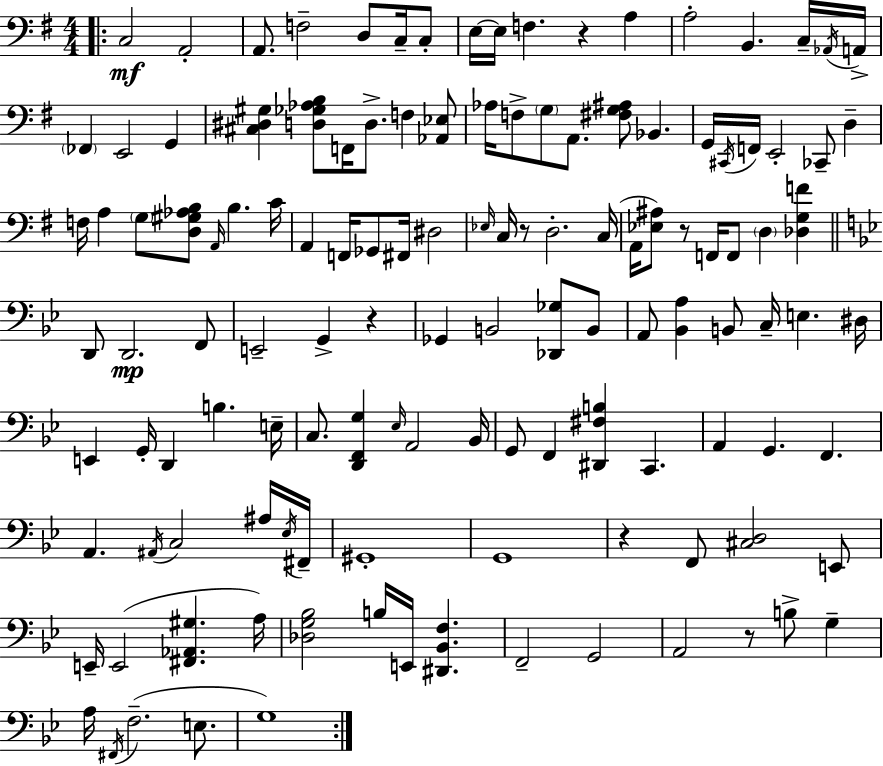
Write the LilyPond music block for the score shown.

{
  \clef bass
  \numericTimeSignature
  \time 4/4
  \key e \minor
  \repeat volta 2 { \bar ".|:" c2\mf a,2-. | a,8. f2-- d8 c16-- c8-. | e16~ e16 f4. r4 a4 | a2-. b,4. c16-- \acciaccatura { aes,16 } a,16-> | \break \parenthesize fes,4 e,2 g,4 | <cis dis gis>4 <d ges aes b>8 f,16 d8.-> f4 <aes, ees>8 | aes16 f8-> \parenthesize g8 a,8. <fis g ais>8 bes,4. | g,16 \acciaccatura { cis,16 } f,16 e,2-. ces,8-- d4-- | \break f16 a4 \parenthesize g8 <d gis aes b>8 \grace { a,16 } b4. c'16 | a,4 f,16 ges,8 fis,16 dis2 | \grace { ees16 } c16 r8 d2.-. c16( | a,16 <ees ais>8) r8 f,16 f,8 \parenthesize d4 <des g f'>4 | \break \bar "||" \break \key bes \major d,8 d,2.\mp f,8 | e,2-- g,4-> r4 | ges,4 b,2 <des, ges>8 b,8 | a,8 <bes, a>4 b,8 c16-- e4. dis16 | \break e,4 g,16-. d,4 b4. e16-- | c8. <d, f, g>4 \grace { ees16 } a,2 bes,16 | g,8 f,4 <dis, fis b>4 c,4. | a,4 g,4. f,4. | \break a,4. \acciaccatura { ais,16 } c2 ais16 \acciaccatura { ees16 } fis,16-- | gis,1-. | g,1 | r4 f,8 <cis d>2 e,8 | \break e,16-- e,2( <fis, aes, gis>4. a16) | <des g bes>2 b16 e,16 <dis, bes, f>4. | f,2-- g,2 | a,2 r8 b8-> g4-- | \break a16 \acciaccatura { fis,16 } f2.--( e8. | g1) | }
}